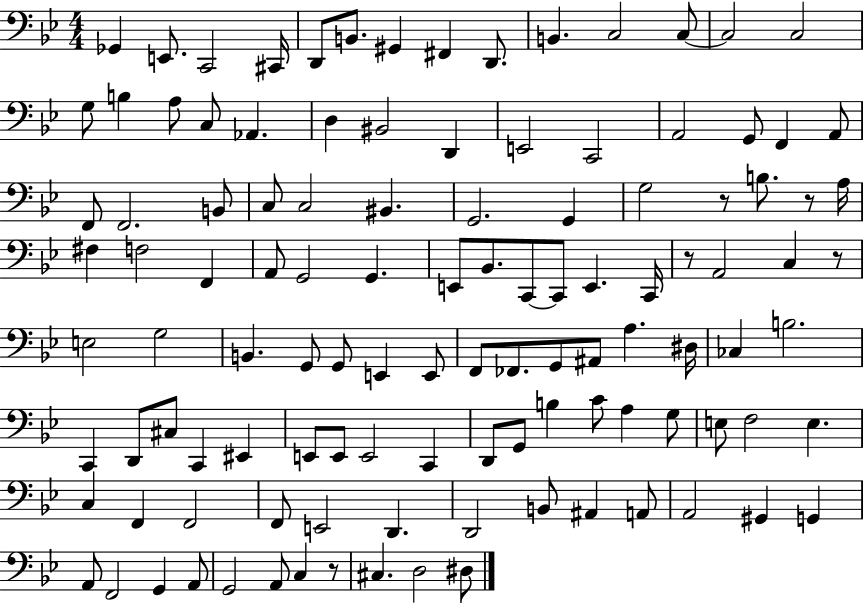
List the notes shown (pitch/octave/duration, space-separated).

Gb2/q E2/e. C2/h C#2/s D2/e B2/e. G#2/q F#2/q D2/e. B2/q. C3/h C3/e C3/h C3/h G3/e B3/q A3/e C3/e Ab2/q. D3/q B#2/h D2/q E2/h C2/h A2/h G2/e F2/q A2/e F2/e F2/h. B2/e C3/e C3/h B#2/q. G2/h. G2/q G3/h R/e B3/e. R/e A3/s F#3/q F3/h F2/q A2/e G2/h G2/q. E2/e Bb2/e. C2/e C2/e E2/q. C2/s R/e A2/h C3/q R/e E3/h G3/h B2/q. G2/e G2/e E2/q E2/e F2/e Fb2/e. G2/e A#2/e A3/q. D#3/s Cb3/q B3/h. C2/q D2/e C#3/e C2/q E#2/q E2/e E2/e E2/h C2/q D2/e G2/e B3/q C4/e A3/q G3/e E3/e F3/h E3/q. C3/q F2/q F2/h F2/e E2/h D2/q. D2/h B2/e A#2/q A2/e A2/h G#2/q G2/q A2/e F2/h G2/q A2/e G2/h A2/e C3/q R/e C#3/q. D3/h D#3/e